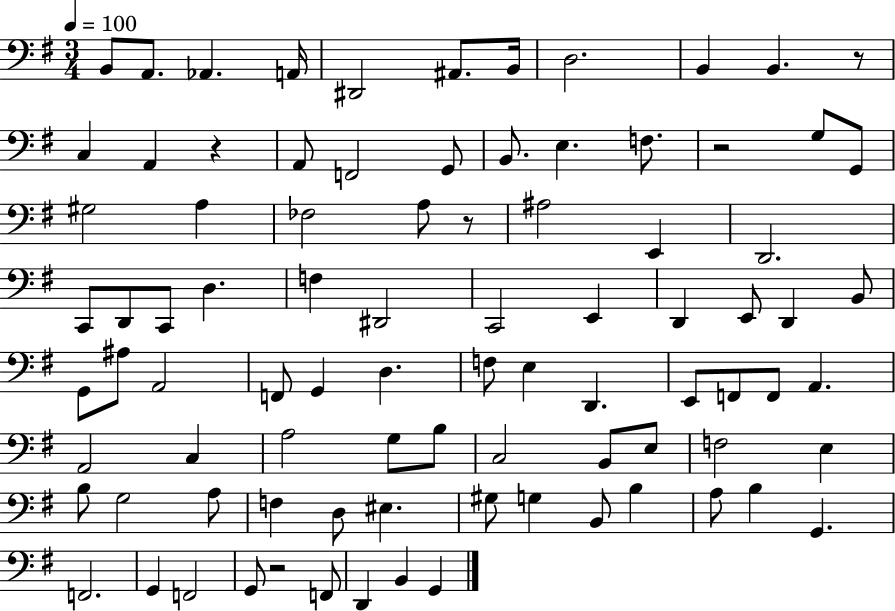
{
  \clef bass
  \numericTimeSignature
  \time 3/4
  \key g \major
  \tempo 4 = 100
  b,8 a,8. aes,4. a,16 | dis,2 ais,8. b,16 | d2. | b,4 b,4. r8 | \break c4 a,4 r4 | a,8 f,2 g,8 | b,8. e4. f8. | r2 g8 g,8 | \break gis2 a4 | fes2 a8 r8 | ais2 e,4 | d,2. | \break c,8 d,8 c,8 d4. | f4 dis,2 | c,2 e,4 | d,4 e,8 d,4 b,8 | \break g,8 ais8 a,2 | f,8 g,4 d4. | f8 e4 d,4. | e,8 f,8 f,8 a,4. | \break a,2 c4 | a2 g8 b8 | c2 b,8 e8 | f2 e4 | \break b8 g2 a8 | f4 d8 eis4. | gis8 g4 b,8 b4 | a8 b4 g,4. | \break f,2. | g,4 f,2 | g,8 r2 f,8 | d,4 b,4 g,4 | \break \bar "|."
}